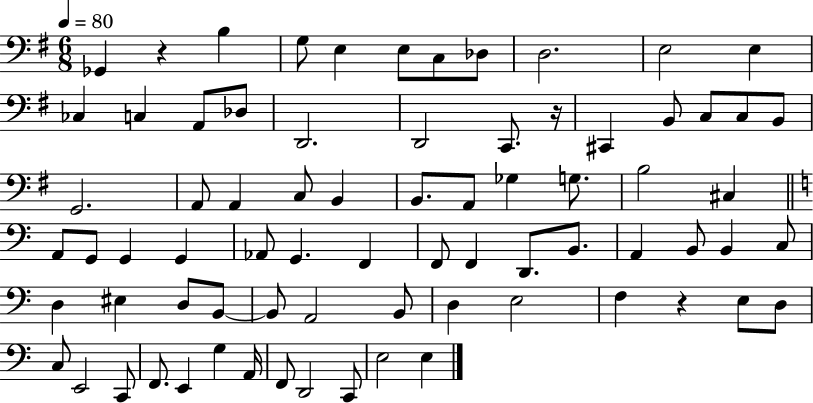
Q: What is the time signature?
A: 6/8